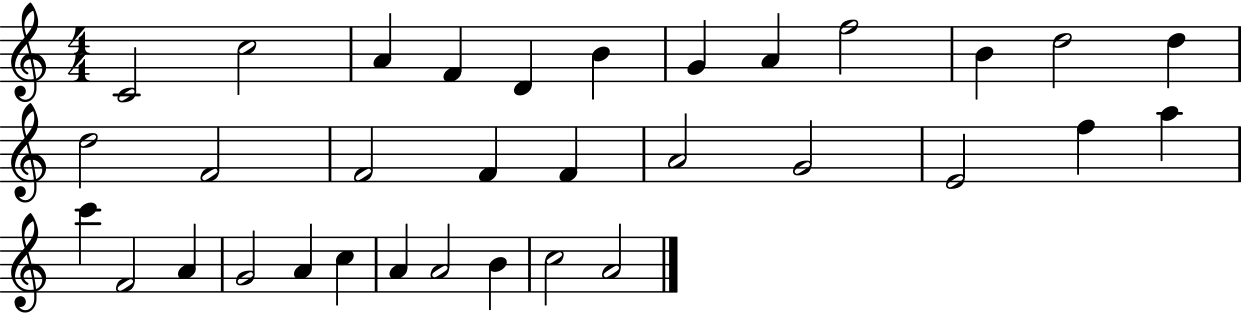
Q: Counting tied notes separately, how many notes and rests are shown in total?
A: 33